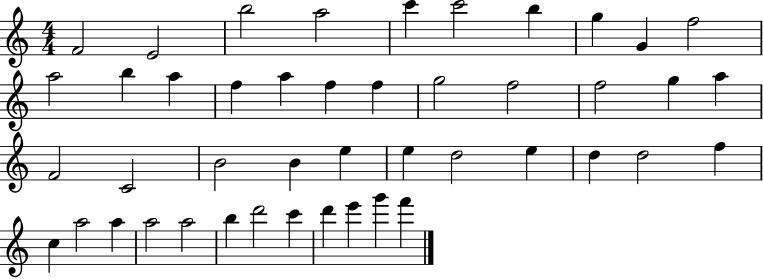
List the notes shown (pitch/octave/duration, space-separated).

F4/h E4/h B5/h A5/h C6/q C6/h B5/q G5/q G4/q F5/h A5/h B5/q A5/q F5/q A5/q F5/q F5/q G5/h F5/h F5/h G5/q A5/q F4/h C4/h B4/h B4/q E5/q E5/q D5/h E5/q D5/q D5/h F5/q C5/q A5/h A5/q A5/h A5/h B5/q D6/h C6/q D6/q E6/q G6/q F6/q